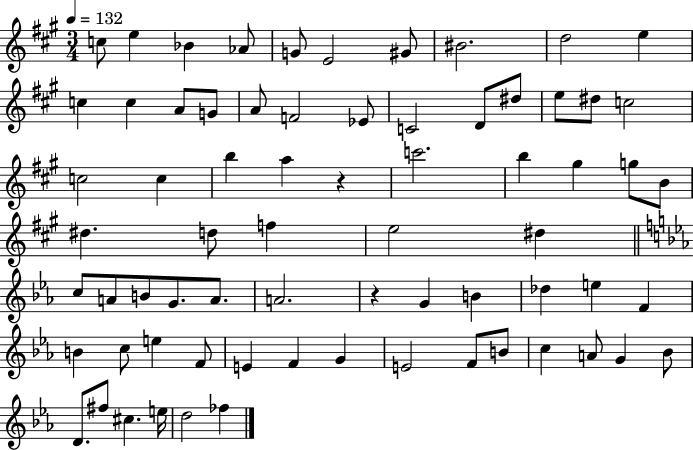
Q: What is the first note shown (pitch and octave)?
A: C5